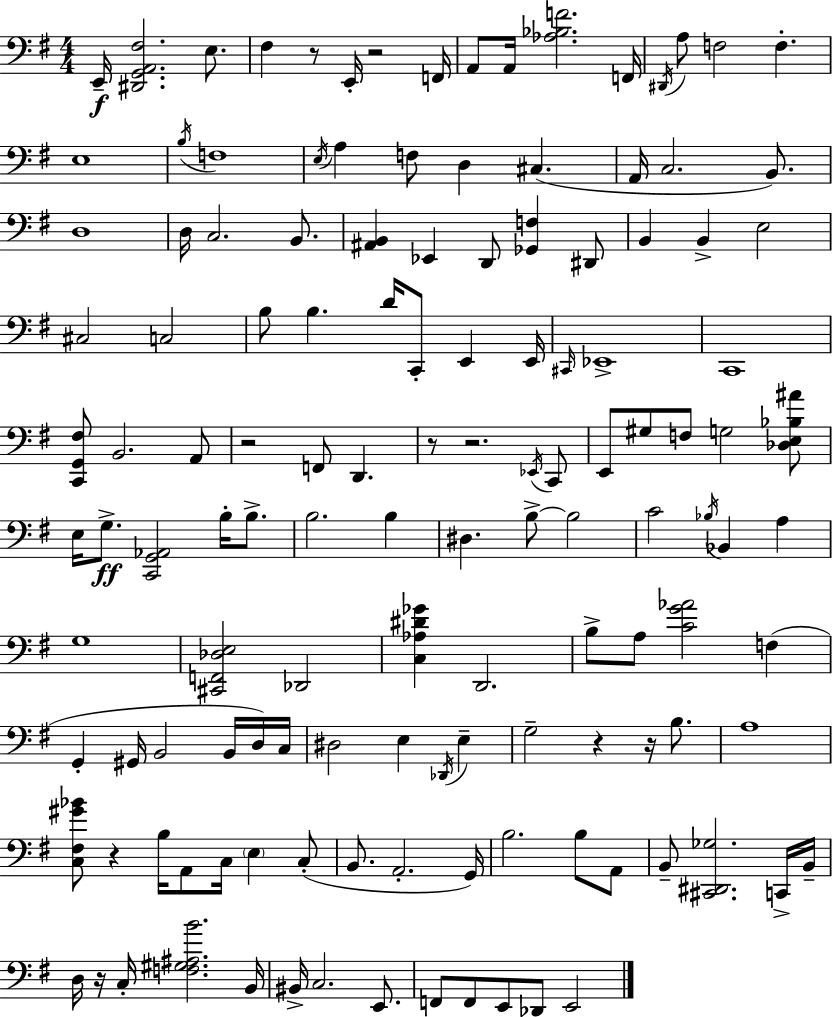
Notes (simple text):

E2/s [D#2,G2,A2,F#3]/h. E3/e. F#3/q R/e E2/s R/h F2/s A2/e A2/s [Ab3,Bb3,F4]/h. F2/s {D#2/s} A3/e F3/h F3/q. E3/w {B3/s} F3/w {E3/s} A3/q F3/e D3/q C#3/q. A2/s C3/h. B2/e. D3/w D3/s C3/h. B2/e. [A#2,B2]/q Eb2/q D2/e [Gb2,F3]/q D#2/e B2/q B2/q E3/h C#3/h C3/h B3/e B3/q. D4/s C2/e E2/q E2/s {C#2/s} Eb2/w C2/w [C2,G2,F#3]/e B2/h. A2/e R/h F2/e D2/q. R/e R/h. {Eb2/s} C2/e E2/e G#3/e F3/e G3/h [Db3,E3,Bb3,A#4]/e E3/s G3/e. [C2,G2,Ab2]/h B3/s B3/e. B3/h. B3/q D#3/q. B3/e B3/h C4/h {Bb3/s} Bb2/q A3/q G3/w [C#2,F2,Db3,E3]/h Db2/h [C3,Ab3,D#4,Gb4]/q D2/h. B3/e A3/e [C4,G4,Ab4]/h F3/q G2/q G#2/s B2/h B2/s D3/s C3/s D#3/h E3/q {Db2/s} E3/q G3/h R/q R/s B3/e. A3/w [C3,F#3,G#4,Bb4]/e R/q B3/s A2/e C3/s E3/q C3/e B2/e. A2/h. G2/s B3/h. B3/e A2/e B2/e [C#2,D#2,Gb3]/h. C2/s B2/s D3/s R/s C3/s [F3,G#3,A#3,B4]/h. B2/s B#2/s C3/h. E2/e. F2/e F2/e E2/e Db2/e E2/h